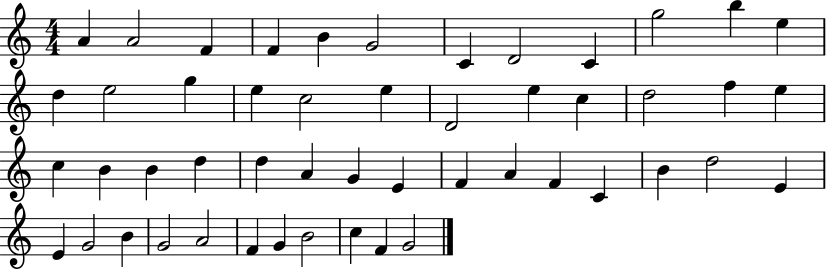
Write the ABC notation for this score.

X:1
T:
M:4/4
L:1/8
K:C
A2 A4 F2 | F2 B2 G4 | C2 D4 C2 | g4 b2 e2 |
d2 e4 g2 | e2 c4 e2 | D4 e2 c2 | d4 f2 e2 |
c2 B2 B2 d2 | d2 A2 G2 E2 | F2 A2 F2 C2 | B2 d4 E2 |
E2 G4 B2 | G4 A4 | F2 G2 B4 | c2 F2 G4 |]